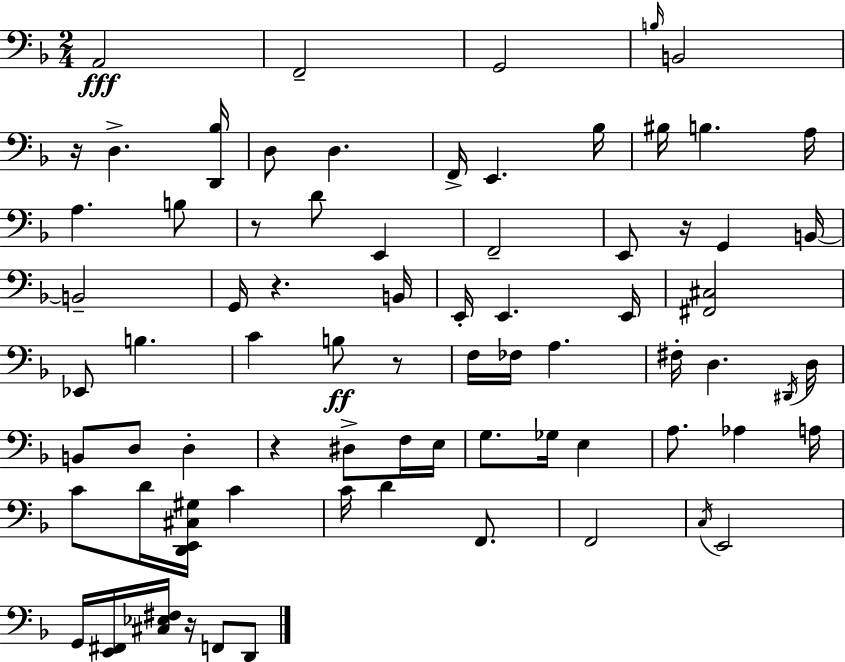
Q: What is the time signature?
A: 2/4